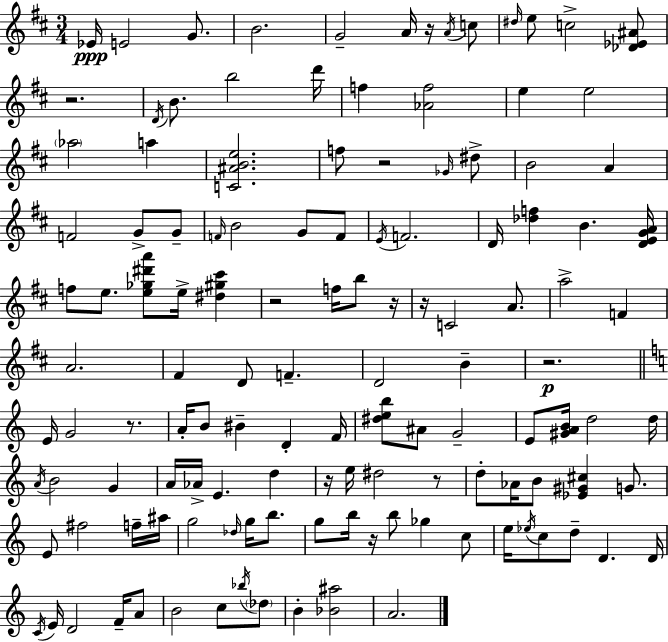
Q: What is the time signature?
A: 3/4